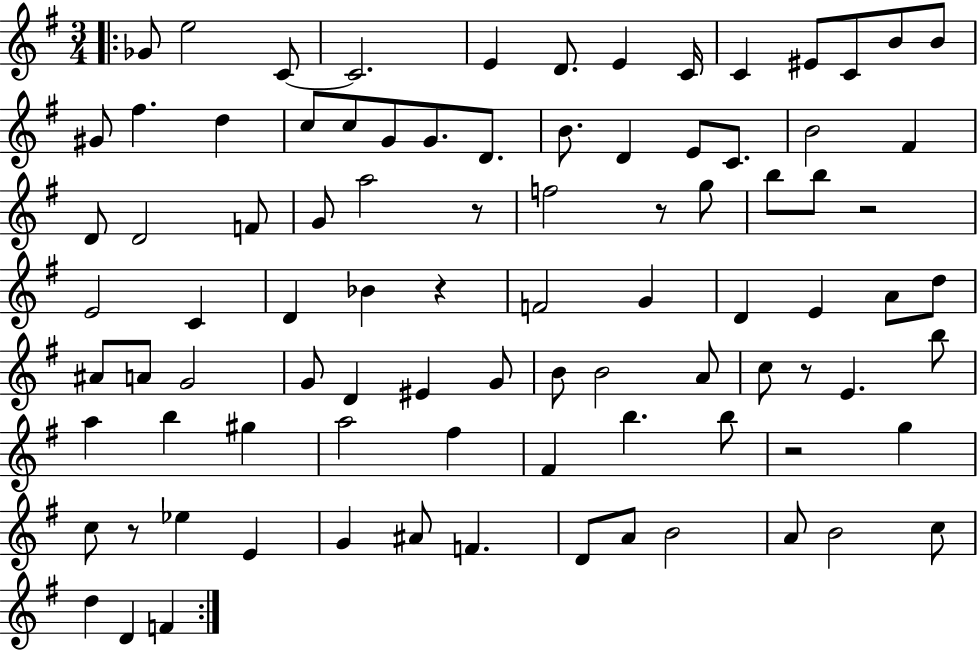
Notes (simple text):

Gb4/e E5/h C4/e C4/h. E4/q D4/e. E4/q C4/s C4/q E#4/e C4/e B4/e B4/e G#4/e F#5/q. D5/q C5/e C5/e G4/e G4/e. D4/e. B4/e. D4/q E4/e C4/e. B4/h F#4/q D4/e D4/h F4/e G4/e A5/h R/e F5/h R/e G5/e B5/e B5/e R/h E4/h C4/q D4/q Bb4/q R/q F4/h G4/q D4/q E4/q A4/e D5/e A#4/e A4/e G4/h G4/e D4/q E#4/q G4/e B4/e B4/h A4/e C5/e R/e E4/q. B5/e A5/q B5/q G#5/q A5/h F#5/q F#4/q B5/q. B5/e R/h G5/q C5/e R/e Eb5/q E4/q G4/q A#4/e F4/q. D4/e A4/e B4/h A4/e B4/h C5/e D5/q D4/q F4/q